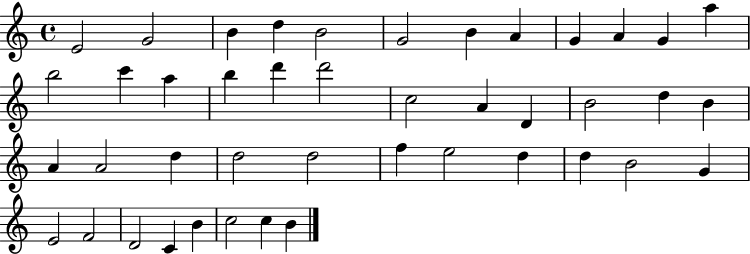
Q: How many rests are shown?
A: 0